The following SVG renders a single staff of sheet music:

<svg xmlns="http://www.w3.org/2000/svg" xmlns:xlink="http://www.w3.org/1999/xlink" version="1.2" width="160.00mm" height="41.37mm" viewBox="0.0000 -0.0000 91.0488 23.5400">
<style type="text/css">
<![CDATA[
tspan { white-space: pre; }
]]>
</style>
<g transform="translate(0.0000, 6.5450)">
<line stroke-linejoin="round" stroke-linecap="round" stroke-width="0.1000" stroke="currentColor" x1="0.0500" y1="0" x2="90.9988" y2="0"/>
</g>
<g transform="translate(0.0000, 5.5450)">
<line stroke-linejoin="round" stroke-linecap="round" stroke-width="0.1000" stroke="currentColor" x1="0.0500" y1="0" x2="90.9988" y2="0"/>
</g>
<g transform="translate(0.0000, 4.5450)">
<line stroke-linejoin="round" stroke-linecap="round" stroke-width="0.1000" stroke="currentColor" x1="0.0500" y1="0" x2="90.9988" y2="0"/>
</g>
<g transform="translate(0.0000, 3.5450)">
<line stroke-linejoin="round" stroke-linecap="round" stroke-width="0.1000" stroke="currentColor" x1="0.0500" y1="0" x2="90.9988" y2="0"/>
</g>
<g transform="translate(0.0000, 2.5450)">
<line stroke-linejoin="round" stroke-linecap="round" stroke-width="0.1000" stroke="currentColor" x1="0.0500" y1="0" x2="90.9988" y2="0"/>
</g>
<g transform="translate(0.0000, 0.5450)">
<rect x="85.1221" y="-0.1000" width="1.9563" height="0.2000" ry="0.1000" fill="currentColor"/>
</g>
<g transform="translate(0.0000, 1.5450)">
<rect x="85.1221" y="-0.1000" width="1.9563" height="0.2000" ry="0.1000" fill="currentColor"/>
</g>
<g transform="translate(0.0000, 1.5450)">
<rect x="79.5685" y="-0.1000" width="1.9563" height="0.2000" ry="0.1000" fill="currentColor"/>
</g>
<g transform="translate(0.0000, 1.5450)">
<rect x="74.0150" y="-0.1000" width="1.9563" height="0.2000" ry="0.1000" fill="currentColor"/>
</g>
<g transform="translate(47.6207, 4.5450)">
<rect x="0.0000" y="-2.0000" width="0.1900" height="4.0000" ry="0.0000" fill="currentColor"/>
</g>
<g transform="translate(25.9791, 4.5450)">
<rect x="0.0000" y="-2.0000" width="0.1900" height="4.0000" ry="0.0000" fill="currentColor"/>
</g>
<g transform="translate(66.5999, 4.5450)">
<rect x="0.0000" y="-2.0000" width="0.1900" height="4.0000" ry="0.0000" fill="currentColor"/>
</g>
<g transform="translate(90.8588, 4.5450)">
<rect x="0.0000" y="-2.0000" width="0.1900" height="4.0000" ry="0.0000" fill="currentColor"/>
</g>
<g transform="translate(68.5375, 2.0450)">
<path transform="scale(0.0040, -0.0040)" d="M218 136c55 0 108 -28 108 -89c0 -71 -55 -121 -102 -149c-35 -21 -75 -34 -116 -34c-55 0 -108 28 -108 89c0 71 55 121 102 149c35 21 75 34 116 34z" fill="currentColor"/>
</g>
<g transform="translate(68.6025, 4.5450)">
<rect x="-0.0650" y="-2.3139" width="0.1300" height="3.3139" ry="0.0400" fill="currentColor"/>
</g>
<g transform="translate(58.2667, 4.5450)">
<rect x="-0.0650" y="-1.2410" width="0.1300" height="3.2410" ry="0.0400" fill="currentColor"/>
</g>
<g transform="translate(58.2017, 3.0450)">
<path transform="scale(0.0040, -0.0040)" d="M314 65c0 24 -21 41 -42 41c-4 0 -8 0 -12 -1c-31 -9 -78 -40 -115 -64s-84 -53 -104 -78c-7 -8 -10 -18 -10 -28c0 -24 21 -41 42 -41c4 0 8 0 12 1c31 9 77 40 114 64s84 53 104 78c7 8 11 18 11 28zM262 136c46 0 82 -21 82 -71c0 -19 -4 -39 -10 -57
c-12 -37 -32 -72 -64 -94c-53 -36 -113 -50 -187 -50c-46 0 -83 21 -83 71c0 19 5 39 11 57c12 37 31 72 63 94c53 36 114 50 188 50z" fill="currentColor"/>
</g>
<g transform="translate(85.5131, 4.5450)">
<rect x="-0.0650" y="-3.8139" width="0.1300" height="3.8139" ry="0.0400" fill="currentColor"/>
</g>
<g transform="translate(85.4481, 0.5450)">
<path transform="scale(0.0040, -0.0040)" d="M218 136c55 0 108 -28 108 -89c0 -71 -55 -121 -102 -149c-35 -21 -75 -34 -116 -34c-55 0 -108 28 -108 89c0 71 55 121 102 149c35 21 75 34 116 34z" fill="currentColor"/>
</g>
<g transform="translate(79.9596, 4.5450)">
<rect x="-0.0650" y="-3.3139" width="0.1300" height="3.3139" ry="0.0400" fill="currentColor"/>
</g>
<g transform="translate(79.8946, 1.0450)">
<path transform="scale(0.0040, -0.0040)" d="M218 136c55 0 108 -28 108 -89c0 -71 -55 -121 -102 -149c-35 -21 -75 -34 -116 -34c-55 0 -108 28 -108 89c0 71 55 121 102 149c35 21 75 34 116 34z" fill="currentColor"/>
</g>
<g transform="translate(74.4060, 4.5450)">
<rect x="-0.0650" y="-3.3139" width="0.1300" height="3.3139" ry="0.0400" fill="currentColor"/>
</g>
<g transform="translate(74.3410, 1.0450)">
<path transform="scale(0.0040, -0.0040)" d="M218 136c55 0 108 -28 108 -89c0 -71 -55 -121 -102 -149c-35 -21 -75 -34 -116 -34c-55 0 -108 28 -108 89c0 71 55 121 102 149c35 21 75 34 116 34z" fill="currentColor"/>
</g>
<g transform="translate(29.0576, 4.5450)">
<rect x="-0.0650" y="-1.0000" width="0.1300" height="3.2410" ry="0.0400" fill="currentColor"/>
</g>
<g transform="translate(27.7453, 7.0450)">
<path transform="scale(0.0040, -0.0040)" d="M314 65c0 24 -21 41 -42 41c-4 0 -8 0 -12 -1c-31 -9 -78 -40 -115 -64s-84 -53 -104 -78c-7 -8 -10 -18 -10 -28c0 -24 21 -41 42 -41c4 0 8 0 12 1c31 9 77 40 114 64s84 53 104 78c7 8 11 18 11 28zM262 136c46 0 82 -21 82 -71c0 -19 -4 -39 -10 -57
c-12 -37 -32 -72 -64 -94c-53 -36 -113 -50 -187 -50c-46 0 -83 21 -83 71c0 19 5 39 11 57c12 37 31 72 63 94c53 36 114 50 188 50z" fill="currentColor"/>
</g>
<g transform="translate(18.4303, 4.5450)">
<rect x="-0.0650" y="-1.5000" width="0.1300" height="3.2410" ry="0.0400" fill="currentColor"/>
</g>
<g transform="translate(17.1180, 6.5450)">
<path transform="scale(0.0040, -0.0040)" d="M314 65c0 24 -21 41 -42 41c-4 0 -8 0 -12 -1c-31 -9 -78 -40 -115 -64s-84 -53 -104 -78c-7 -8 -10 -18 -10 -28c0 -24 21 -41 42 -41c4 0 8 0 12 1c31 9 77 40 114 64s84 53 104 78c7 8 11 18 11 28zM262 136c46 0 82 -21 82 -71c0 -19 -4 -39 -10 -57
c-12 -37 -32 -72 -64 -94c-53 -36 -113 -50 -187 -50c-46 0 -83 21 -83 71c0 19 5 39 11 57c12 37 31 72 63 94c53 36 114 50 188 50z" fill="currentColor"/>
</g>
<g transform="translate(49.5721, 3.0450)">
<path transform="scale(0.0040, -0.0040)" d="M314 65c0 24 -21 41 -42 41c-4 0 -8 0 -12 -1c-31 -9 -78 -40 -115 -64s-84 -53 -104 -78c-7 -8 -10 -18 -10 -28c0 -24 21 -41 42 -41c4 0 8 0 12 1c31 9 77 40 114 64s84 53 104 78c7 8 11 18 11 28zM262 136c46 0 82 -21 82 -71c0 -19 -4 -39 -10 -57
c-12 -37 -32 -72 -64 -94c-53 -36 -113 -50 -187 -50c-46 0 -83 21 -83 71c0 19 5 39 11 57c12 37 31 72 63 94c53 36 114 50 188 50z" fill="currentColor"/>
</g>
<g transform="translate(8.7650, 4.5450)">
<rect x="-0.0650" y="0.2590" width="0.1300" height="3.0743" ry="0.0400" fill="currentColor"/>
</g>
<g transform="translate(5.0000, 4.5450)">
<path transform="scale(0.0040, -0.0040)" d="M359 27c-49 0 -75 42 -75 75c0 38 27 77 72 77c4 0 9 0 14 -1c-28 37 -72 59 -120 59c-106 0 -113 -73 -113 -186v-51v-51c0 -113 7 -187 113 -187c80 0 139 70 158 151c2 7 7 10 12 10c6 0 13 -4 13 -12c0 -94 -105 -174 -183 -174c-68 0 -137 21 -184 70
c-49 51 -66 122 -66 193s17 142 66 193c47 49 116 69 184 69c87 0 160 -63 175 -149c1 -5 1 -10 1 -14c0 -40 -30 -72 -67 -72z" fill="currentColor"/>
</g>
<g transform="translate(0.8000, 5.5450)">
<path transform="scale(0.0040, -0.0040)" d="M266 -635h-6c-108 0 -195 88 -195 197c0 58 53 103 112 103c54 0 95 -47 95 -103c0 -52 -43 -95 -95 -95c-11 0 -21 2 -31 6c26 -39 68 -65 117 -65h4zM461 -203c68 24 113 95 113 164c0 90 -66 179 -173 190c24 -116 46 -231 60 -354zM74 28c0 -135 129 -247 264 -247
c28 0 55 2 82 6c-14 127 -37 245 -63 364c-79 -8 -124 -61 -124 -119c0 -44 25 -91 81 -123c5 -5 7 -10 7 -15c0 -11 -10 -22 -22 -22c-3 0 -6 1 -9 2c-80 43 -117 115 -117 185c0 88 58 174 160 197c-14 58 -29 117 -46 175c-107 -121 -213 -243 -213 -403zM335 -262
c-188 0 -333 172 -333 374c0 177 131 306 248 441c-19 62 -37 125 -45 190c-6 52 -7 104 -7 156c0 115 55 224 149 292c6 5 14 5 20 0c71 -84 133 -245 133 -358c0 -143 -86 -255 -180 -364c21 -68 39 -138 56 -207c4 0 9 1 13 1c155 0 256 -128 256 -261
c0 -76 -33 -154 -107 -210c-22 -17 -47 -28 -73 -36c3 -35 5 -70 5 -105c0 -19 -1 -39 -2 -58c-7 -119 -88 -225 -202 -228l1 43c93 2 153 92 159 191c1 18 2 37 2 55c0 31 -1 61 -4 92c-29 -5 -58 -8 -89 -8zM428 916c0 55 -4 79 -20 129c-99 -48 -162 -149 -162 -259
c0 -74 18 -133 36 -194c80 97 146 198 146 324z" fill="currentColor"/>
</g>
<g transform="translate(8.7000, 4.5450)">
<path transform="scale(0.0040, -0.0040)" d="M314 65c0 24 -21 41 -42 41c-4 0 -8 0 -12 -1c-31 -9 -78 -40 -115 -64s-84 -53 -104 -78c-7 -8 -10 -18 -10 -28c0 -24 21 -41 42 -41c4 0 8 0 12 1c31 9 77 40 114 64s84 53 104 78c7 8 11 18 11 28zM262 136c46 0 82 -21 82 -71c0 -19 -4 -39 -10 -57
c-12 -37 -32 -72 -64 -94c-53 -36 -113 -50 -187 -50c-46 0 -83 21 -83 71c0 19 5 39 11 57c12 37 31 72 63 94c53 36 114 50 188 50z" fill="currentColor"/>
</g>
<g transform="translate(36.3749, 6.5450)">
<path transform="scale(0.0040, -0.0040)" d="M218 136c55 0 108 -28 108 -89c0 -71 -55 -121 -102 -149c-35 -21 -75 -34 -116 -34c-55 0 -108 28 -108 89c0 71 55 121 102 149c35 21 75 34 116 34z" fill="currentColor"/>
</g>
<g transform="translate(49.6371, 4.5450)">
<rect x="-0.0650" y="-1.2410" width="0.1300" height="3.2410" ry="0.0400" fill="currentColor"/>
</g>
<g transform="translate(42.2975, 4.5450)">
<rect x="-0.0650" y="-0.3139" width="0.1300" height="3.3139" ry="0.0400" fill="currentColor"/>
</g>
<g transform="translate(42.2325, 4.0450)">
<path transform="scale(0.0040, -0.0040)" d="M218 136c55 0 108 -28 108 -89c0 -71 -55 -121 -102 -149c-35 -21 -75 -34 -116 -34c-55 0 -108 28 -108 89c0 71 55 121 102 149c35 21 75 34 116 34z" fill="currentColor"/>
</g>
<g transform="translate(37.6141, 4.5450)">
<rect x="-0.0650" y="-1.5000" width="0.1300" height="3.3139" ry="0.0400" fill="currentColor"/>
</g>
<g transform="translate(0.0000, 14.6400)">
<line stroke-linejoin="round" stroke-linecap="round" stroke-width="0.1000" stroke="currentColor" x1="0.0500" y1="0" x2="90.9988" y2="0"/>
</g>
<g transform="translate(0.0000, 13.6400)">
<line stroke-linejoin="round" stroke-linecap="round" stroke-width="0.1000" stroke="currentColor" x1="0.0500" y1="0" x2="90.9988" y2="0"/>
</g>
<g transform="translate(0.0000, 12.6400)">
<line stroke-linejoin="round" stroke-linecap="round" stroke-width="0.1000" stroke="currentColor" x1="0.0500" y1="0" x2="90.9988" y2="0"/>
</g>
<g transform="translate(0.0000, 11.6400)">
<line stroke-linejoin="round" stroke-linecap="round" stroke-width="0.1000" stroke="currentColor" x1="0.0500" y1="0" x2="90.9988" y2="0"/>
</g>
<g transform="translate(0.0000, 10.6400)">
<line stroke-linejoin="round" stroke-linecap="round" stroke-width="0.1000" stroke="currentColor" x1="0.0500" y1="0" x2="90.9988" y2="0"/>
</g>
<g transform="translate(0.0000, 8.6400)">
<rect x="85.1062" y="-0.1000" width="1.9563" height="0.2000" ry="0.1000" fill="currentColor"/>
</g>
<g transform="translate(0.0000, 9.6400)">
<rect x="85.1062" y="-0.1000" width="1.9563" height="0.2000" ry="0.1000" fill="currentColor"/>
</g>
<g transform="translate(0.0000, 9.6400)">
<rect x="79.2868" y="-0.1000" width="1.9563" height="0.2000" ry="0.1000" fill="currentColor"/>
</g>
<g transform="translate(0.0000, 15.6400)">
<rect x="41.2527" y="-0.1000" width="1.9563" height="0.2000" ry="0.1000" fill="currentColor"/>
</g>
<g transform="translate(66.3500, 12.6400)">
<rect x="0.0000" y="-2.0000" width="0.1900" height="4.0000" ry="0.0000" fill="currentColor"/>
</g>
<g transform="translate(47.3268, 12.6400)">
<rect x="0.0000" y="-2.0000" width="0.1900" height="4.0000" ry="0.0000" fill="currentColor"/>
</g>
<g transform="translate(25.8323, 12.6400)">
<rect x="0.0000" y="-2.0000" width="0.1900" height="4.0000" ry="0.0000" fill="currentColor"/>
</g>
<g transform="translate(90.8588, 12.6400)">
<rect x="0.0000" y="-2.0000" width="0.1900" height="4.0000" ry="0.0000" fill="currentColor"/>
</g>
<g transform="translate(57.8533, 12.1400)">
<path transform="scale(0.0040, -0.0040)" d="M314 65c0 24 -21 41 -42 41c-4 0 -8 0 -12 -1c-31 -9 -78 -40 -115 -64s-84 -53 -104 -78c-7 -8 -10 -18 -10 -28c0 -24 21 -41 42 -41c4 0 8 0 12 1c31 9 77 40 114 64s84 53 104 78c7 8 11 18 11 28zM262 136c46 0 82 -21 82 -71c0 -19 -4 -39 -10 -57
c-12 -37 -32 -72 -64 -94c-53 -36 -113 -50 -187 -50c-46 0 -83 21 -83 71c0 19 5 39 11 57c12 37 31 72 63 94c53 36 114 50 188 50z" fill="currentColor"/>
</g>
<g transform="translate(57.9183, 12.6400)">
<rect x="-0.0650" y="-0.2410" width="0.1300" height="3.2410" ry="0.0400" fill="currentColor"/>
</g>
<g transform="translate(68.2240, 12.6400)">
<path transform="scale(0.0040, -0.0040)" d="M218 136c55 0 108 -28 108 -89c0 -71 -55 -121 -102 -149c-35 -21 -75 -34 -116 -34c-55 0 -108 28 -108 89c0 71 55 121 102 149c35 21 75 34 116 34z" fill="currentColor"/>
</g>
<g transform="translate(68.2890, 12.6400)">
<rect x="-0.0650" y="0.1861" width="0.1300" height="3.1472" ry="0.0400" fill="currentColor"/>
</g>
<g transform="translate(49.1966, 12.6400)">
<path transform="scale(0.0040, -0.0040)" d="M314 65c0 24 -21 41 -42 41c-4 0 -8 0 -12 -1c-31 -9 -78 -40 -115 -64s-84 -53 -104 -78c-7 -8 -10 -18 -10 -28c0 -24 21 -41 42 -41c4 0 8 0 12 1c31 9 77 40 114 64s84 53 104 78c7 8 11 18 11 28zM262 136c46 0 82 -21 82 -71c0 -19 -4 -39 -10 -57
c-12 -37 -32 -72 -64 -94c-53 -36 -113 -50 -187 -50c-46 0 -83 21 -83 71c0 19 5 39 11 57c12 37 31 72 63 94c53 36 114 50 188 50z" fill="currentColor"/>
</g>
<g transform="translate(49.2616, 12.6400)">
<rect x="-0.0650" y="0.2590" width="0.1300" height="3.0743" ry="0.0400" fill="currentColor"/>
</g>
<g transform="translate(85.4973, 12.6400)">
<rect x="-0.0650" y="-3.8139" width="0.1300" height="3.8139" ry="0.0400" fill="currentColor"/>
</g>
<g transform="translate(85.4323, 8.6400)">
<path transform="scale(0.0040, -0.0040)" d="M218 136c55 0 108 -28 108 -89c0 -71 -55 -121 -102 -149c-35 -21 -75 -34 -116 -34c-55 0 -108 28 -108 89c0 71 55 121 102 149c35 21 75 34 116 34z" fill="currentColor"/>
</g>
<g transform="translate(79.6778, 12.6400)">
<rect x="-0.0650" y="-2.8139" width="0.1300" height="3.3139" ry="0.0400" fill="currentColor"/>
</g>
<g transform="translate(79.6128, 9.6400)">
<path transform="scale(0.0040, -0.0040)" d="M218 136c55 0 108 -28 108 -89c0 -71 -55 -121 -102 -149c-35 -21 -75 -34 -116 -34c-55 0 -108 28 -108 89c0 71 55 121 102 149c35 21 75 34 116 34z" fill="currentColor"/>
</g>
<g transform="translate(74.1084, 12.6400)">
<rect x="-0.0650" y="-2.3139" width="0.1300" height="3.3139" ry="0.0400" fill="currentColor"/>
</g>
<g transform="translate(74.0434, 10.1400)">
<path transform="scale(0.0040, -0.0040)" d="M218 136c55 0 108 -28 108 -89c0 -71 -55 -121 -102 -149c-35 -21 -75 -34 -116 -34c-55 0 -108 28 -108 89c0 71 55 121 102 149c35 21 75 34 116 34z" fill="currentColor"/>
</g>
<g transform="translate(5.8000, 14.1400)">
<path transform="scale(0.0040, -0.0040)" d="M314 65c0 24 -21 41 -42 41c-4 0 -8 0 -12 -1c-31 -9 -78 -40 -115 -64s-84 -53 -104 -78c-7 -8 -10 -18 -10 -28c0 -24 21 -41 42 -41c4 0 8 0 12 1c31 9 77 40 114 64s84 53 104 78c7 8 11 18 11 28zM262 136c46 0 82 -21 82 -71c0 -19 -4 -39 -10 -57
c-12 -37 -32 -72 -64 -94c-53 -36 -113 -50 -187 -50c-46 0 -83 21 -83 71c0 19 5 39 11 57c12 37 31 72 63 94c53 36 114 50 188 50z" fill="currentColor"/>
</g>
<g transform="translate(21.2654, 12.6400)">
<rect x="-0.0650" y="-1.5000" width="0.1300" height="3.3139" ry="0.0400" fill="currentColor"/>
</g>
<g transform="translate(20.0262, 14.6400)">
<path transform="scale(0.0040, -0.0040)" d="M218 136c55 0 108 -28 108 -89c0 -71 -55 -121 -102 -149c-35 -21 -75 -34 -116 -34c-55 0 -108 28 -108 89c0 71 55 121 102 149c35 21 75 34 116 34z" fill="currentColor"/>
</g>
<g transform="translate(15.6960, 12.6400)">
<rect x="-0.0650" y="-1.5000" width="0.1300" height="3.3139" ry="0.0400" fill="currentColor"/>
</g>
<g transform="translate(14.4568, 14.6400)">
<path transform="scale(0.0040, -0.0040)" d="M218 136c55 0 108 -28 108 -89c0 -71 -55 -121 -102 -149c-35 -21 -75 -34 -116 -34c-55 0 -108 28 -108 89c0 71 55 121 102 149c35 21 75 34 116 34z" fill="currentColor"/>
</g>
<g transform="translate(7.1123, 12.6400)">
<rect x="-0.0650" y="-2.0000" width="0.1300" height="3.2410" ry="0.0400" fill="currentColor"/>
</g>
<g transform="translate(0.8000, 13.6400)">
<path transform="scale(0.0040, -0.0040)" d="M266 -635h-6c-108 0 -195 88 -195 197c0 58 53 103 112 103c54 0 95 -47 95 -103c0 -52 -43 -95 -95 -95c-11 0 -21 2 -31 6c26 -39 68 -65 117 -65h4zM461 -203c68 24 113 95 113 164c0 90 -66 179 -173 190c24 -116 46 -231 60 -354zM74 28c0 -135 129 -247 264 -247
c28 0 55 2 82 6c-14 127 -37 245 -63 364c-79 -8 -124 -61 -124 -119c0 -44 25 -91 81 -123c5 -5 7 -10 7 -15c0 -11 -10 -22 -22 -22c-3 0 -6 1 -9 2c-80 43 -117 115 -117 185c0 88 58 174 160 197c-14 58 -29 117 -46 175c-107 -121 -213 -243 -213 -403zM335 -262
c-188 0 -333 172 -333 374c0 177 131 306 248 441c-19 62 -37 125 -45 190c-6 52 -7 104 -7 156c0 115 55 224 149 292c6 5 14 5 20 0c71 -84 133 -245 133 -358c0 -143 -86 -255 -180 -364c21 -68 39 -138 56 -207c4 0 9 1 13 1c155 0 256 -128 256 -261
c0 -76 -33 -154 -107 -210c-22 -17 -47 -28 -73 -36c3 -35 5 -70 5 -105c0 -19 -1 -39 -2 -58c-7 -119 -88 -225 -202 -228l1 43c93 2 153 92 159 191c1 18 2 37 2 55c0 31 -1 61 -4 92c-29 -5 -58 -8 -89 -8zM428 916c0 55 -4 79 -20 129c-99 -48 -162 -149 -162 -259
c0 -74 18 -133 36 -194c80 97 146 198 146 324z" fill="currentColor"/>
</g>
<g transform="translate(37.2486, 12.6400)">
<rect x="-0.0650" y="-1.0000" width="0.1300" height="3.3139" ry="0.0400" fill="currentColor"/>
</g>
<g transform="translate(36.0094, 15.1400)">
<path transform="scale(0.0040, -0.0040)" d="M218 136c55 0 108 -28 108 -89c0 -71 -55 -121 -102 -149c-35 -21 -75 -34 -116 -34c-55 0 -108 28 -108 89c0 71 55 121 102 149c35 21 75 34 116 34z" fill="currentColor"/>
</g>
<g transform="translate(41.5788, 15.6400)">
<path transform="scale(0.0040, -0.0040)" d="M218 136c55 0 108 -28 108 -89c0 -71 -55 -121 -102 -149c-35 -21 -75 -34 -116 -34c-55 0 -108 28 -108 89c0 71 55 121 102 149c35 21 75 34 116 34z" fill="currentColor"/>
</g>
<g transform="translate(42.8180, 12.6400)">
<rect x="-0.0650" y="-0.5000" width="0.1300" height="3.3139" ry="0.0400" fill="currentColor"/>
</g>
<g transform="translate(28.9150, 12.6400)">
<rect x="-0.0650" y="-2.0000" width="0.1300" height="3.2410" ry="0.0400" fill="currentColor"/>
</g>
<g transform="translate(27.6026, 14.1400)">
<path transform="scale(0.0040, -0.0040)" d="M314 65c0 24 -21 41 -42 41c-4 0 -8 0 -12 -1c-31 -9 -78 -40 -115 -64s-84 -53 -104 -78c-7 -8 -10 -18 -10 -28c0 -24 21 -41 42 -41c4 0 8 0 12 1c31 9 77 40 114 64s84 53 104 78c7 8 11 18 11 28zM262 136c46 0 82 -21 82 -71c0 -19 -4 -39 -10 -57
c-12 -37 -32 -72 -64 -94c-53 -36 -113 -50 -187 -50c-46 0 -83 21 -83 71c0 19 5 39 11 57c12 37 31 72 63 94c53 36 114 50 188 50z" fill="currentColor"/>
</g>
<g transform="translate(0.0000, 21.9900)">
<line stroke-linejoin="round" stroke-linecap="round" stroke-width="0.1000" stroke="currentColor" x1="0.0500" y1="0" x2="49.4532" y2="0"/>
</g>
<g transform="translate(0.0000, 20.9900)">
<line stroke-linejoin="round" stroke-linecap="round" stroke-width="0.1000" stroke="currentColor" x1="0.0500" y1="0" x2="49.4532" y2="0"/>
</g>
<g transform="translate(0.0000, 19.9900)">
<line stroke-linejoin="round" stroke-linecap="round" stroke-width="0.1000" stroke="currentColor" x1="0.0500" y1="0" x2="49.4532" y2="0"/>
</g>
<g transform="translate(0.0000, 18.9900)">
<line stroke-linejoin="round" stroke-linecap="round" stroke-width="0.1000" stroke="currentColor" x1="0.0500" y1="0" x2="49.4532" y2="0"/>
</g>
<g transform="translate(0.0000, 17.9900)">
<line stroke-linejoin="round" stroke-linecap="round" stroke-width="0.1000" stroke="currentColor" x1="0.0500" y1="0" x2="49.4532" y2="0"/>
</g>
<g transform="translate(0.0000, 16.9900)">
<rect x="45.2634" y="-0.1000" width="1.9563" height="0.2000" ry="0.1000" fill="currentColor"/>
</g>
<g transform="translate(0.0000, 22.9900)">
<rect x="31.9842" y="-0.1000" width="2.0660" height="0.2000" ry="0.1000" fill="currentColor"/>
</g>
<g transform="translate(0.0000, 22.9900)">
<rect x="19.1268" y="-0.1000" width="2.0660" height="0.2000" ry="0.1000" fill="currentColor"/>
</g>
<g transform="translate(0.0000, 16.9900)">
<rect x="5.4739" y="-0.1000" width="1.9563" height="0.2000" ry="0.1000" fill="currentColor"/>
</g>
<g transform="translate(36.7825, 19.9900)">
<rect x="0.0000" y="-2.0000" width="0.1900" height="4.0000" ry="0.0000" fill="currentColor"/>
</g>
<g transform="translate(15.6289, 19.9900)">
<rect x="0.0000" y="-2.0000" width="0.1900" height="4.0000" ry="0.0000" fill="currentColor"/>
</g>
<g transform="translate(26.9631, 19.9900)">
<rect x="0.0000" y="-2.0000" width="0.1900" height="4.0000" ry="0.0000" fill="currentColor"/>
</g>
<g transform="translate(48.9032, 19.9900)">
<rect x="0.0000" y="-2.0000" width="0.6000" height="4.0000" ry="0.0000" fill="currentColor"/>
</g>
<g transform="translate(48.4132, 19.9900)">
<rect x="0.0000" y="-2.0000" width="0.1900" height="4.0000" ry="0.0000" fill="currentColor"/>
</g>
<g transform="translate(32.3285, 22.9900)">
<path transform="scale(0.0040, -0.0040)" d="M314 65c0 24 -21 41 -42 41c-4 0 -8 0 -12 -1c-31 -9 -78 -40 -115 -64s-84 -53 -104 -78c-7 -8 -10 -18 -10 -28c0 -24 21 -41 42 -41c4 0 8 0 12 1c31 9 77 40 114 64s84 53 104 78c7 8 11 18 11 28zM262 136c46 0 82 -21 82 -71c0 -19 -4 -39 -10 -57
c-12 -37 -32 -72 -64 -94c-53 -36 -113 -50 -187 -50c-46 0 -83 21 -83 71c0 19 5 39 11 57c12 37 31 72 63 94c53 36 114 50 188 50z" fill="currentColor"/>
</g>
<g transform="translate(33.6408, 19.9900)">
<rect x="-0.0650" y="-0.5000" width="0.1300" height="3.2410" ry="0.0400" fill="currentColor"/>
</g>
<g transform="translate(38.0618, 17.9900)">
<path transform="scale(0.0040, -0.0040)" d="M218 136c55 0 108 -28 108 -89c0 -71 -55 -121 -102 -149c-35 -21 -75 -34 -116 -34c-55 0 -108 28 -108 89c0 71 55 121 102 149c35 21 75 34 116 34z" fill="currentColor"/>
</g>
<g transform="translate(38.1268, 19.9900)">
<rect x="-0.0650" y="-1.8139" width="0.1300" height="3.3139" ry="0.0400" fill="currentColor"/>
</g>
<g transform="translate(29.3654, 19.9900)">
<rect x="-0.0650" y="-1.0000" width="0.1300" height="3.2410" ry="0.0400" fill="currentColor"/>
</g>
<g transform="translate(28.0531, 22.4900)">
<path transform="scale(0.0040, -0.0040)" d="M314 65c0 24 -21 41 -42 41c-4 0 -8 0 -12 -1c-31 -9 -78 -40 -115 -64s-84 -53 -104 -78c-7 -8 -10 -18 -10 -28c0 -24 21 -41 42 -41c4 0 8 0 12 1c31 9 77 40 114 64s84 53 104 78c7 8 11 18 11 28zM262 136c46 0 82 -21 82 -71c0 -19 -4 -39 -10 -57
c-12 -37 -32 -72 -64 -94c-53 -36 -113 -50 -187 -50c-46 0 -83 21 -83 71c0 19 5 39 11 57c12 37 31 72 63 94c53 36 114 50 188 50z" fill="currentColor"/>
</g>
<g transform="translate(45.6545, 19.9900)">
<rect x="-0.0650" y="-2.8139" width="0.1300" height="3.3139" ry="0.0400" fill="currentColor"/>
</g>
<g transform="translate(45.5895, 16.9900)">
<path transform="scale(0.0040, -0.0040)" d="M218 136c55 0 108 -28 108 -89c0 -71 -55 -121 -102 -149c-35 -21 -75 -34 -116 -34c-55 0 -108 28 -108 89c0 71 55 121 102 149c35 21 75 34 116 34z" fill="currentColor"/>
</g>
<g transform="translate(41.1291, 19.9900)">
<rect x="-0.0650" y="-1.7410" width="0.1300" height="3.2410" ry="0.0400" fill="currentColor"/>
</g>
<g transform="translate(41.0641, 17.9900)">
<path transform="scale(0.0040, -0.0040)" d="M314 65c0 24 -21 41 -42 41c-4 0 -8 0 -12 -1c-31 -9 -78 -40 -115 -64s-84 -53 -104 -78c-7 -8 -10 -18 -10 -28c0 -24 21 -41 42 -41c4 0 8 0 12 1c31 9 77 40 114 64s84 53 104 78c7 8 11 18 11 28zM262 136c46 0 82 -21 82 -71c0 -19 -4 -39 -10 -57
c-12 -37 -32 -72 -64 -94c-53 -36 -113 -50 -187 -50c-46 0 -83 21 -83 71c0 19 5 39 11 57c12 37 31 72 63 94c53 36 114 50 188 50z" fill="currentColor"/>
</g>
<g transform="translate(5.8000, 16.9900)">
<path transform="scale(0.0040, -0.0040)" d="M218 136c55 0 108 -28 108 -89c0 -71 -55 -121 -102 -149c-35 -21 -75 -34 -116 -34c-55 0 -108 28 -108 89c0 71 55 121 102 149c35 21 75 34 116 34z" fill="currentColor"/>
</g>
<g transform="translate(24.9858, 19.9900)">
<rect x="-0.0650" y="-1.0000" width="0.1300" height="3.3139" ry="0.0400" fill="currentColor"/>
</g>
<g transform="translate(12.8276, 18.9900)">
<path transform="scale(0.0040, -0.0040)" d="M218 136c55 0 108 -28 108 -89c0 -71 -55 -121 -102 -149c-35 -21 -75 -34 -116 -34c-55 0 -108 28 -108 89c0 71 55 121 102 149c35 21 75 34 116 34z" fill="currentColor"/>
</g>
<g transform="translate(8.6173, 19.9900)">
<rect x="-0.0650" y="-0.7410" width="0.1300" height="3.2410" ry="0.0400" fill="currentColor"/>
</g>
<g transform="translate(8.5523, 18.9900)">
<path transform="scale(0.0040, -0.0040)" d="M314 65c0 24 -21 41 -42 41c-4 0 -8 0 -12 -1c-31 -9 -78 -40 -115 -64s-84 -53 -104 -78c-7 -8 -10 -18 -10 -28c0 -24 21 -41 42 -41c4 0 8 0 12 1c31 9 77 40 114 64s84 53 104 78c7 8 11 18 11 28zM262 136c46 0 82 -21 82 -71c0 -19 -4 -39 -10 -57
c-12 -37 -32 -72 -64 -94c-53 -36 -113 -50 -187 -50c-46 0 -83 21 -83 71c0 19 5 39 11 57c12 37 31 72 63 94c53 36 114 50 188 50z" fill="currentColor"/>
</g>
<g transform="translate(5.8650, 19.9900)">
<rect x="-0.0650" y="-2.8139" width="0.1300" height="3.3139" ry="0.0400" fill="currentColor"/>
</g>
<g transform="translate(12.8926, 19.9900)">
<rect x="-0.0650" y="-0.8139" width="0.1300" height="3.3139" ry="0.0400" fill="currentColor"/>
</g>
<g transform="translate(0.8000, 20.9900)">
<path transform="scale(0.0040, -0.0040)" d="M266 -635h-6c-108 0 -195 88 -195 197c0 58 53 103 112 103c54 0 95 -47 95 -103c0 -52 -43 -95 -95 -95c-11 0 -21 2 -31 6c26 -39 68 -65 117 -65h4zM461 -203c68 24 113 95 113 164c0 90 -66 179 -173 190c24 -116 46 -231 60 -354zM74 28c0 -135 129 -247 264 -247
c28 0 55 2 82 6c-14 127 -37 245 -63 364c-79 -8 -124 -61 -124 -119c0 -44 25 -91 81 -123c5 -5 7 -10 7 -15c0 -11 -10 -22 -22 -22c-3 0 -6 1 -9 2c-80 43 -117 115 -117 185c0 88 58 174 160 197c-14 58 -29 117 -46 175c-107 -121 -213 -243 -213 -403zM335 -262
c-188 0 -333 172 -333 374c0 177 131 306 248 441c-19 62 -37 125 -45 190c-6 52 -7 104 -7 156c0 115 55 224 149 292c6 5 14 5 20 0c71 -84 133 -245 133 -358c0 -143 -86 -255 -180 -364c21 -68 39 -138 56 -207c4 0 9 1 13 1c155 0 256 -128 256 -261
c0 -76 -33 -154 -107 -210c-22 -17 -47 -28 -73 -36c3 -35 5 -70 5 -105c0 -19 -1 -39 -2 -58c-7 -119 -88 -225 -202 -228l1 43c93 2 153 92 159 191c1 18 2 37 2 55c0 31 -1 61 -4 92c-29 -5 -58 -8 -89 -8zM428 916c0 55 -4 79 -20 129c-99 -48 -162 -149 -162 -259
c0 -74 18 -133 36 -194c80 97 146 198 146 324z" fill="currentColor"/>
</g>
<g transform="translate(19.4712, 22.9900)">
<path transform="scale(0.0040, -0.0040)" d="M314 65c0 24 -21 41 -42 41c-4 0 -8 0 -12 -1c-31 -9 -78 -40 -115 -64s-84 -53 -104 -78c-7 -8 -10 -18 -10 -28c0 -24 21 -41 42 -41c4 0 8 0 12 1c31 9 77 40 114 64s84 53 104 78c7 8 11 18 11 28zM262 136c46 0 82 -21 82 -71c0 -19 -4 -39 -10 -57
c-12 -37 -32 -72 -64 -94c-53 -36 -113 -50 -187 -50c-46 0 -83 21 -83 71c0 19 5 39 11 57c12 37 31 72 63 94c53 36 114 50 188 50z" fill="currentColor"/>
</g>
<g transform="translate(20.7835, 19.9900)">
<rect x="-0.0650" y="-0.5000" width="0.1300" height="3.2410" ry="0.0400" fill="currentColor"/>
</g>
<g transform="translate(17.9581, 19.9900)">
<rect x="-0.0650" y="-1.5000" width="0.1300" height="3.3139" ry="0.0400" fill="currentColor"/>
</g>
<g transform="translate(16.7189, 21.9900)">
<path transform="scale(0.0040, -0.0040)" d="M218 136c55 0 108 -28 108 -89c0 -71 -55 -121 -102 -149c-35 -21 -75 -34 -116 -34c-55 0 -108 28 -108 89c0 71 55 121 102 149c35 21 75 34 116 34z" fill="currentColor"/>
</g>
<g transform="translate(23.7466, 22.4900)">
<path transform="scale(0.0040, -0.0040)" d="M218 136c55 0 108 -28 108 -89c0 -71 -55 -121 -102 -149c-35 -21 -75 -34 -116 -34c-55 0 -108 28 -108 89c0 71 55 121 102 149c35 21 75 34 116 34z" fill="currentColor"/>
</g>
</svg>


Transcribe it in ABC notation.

X:1
T:
M:C
L:1/8
K:C
B4 E4 | D4 E2 c2 | e4 e4 | g2 b2 b2 c'2 |
F4 E2 E2 | F4 D2 C2 | B4 c4 | B2 g2 a2 c'2 |
a2 d4 d2 | E2 C4 D2 | D4 C4 | f2 f4 a2 |]